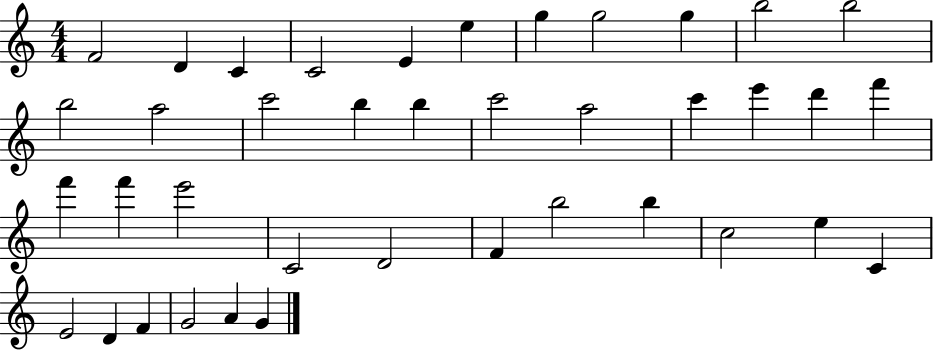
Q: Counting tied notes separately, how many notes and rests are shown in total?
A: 39